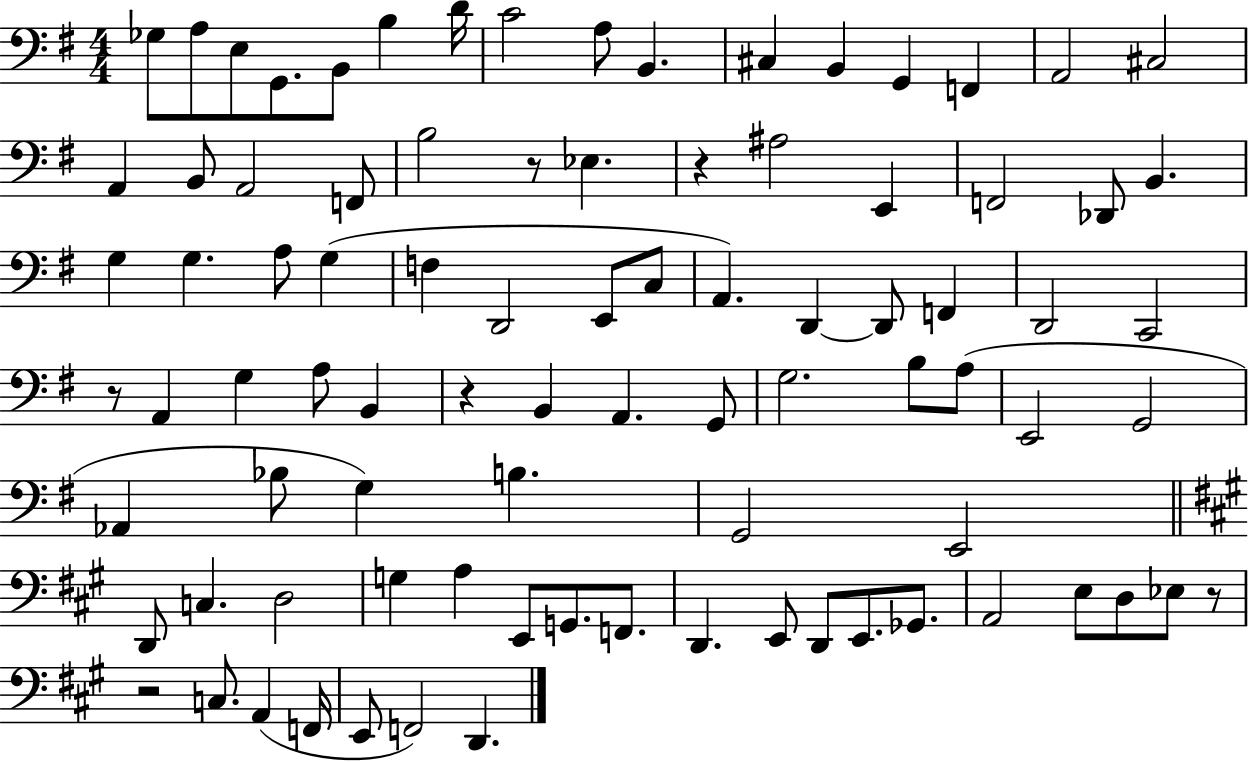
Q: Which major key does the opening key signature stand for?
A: G major